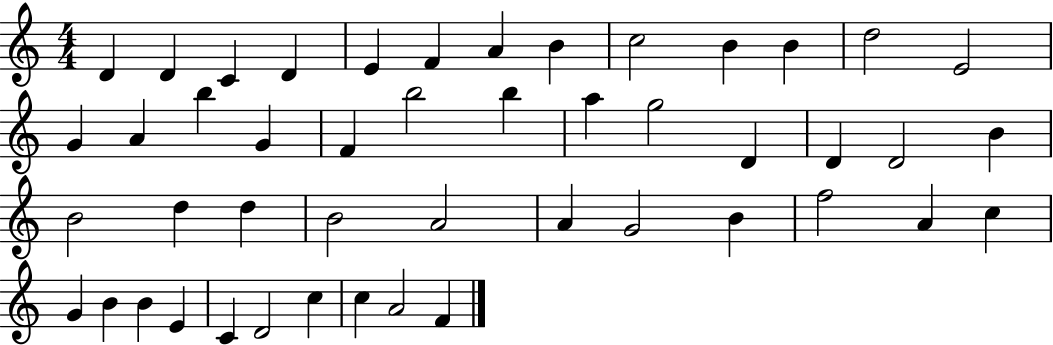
{
  \clef treble
  \numericTimeSignature
  \time 4/4
  \key c \major
  d'4 d'4 c'4 d'4 | e'4 f'4 a'4 b'4 | c''2 b'4 b'4 | d''2 e'2 | \break g'4 a'4 b''4 g'4 | f'4 b''2 b''4 | a''4 g''2 d'4 | d'4 d'2 b'4 | \break b'2 d''4 d''4 | b'2 a'2 | a'4 g'2 b'4 | f''2 a'4 c''4 | \break g'4 b'4 b'4 e'4 | c'4 d'2 c''4 | c''4 a'2 f'4 | \bar "|."
}